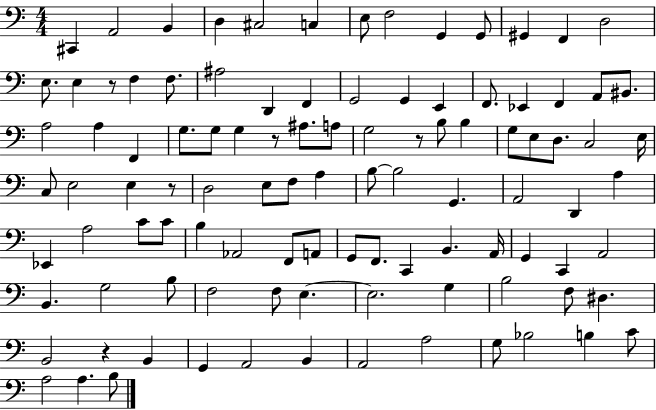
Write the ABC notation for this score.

X:1
T:
M:4/4
L:1/8
K:C clef=bass
^C,,2 A,,4 B,,2 | D,2 ^C,4 =C,2 | E, F,4 G,,2 G,, | ^G,,2 F,,2 D,4 |
E,3/2 E,2 z F,2 F,3/2 | ^A,4 D,,2 F,,2 | G,,4 G,,2 E,,2 | F,,3/2 _E,,2 F,,2 A,, ^B,,3/2 |
A,4 A,2 F,,2 | G,3/2 G, G,2 z ^A,3/2 =A, | G,4 z B, B,2 | G, E, D,3/2 C,4 E,/2 |
C, E,4 E,2 z | D,4 E, F, A,2 | B,- B,4 G,,3 | A,,4 D,,2 A,2 |
_E,,2 A,4 C C | B,2 _A,,4 F,, =A,, | G,, F,,3/2 C,,2 B,,3 A,,/2 | G,,2 C,,2 A,,4 |
B,,3 G,4 B, | F,4 F, E,3- | E,6 G,2 | B,4 F, ^D,3 |
B,,4 z2 B,,2 | G,,2 A,,4 B,,2 | A,,4 A,4 | G, _B,4 =B,2 C |
A,4 A,3 B, |]